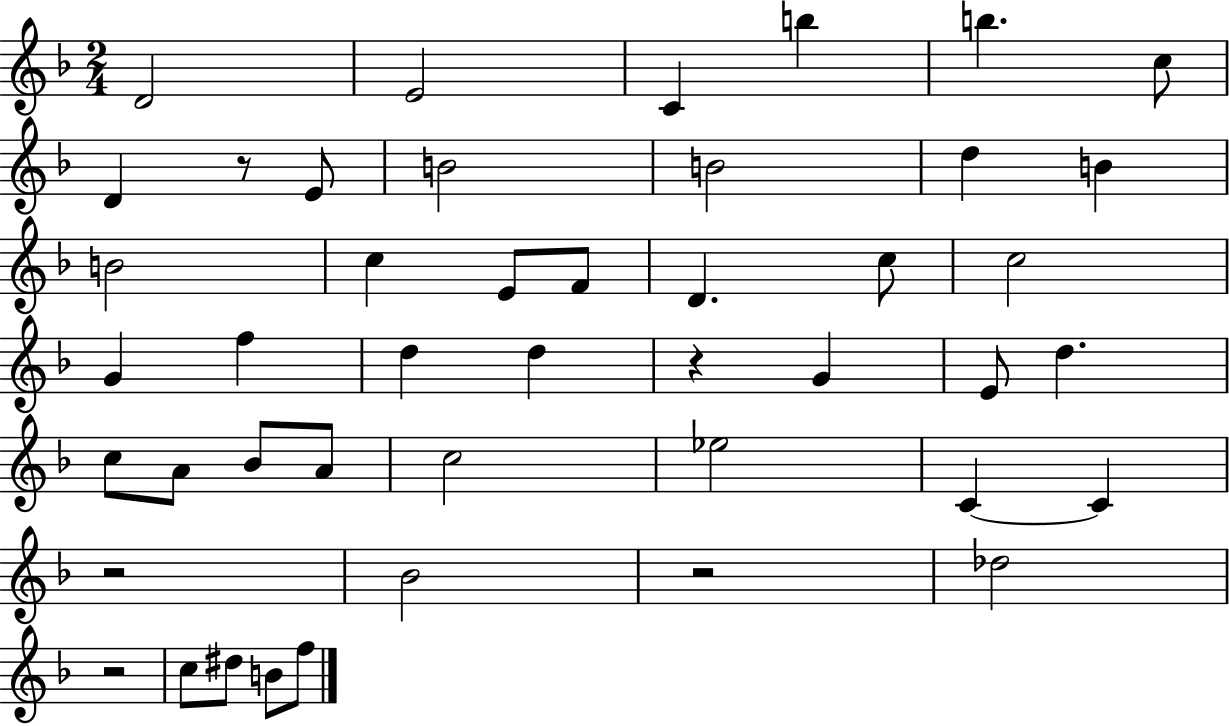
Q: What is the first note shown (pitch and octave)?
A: D4